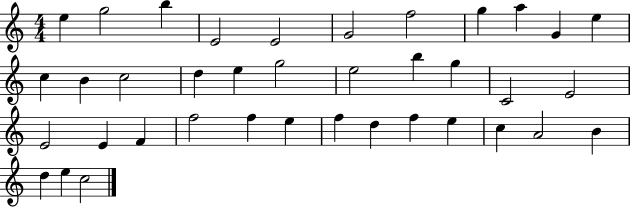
E5/q G5/h B5/q E4/h E4/h G4/h F5/h G5/q A5/q G4/q E5/q C5/q B4/q C5/h D5/q E5/q G5/h E5/h B5/q G5/q C4/h E4/h E4/h E4/q F4/q F5/h F5/q E5/q F5/q D5/q F5/q E5/q C5/q A4/h B4/q D5/q E5/q C5/h